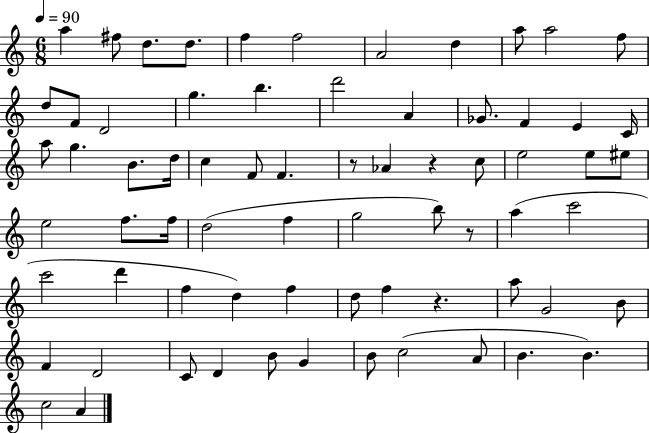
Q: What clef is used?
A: treble